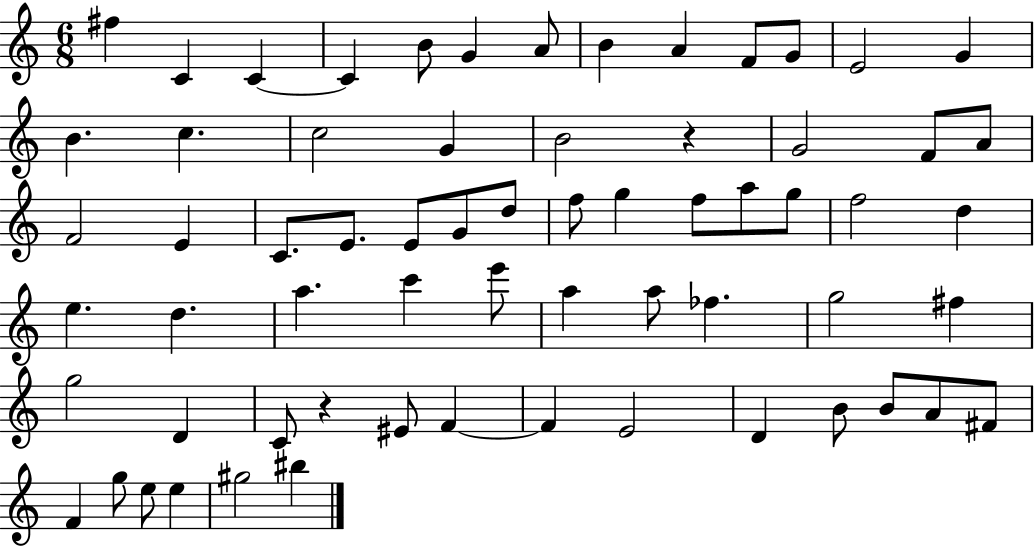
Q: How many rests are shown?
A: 2